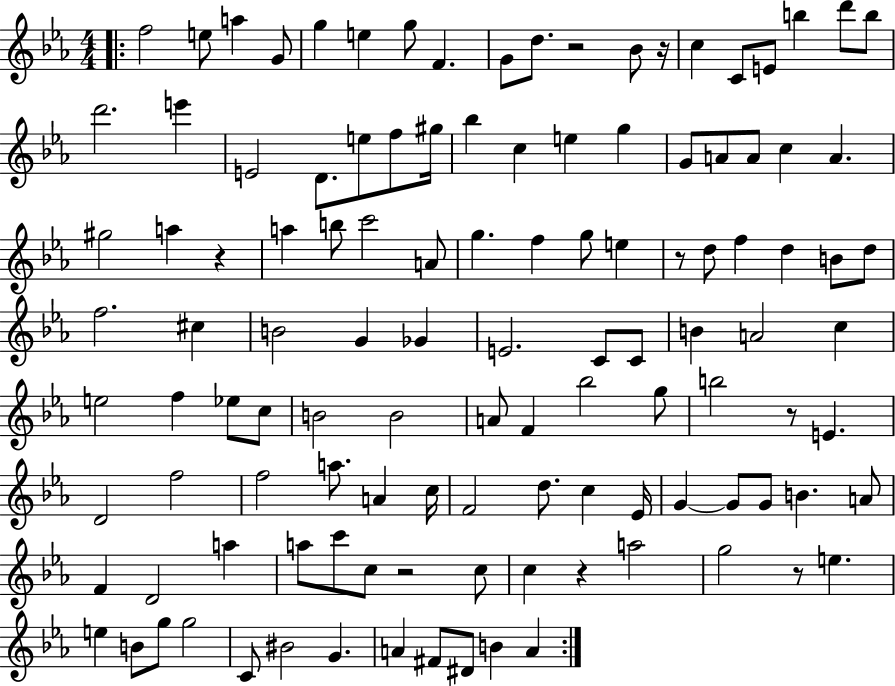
X:1
T:
M:4/4
L:1/8
K:Eb
|: f4 =e =a2 G | g2 =e2 g F3 | G d3/2 z4 B z/2 | c2 C =E =b2 d' =b |
d'6 =e'2 | =E4 D3/2 =e f ^g/2 | b2 c2 =e2 g2 | G =A =A c2 =A3 |
^g4 =a2 z2 | =a2 =b c'4 =A | g3 f2 g =e2 | z d f2 d2 =B d |
f6 ^c2 | =B4 G2 _G2 | =E6 C C | =B2 =A4 c2 |
=e4 f2 _e c | =B4 =B4 | =A F2 b4 g | =b4 z =E3 |
D4 f4 | f4 =a3/2 =A2 c/2 | F4 d3/2 c2 E/2 | G2- G G =B3 =A |
F2 D4 =a2 | =a c' c z4 c | c2 z2 =a4 | g4 z =e3 |
=e2 =B g g4 | C ^B4 G3 | =A2 ^F ^D =B2 =A2 :|